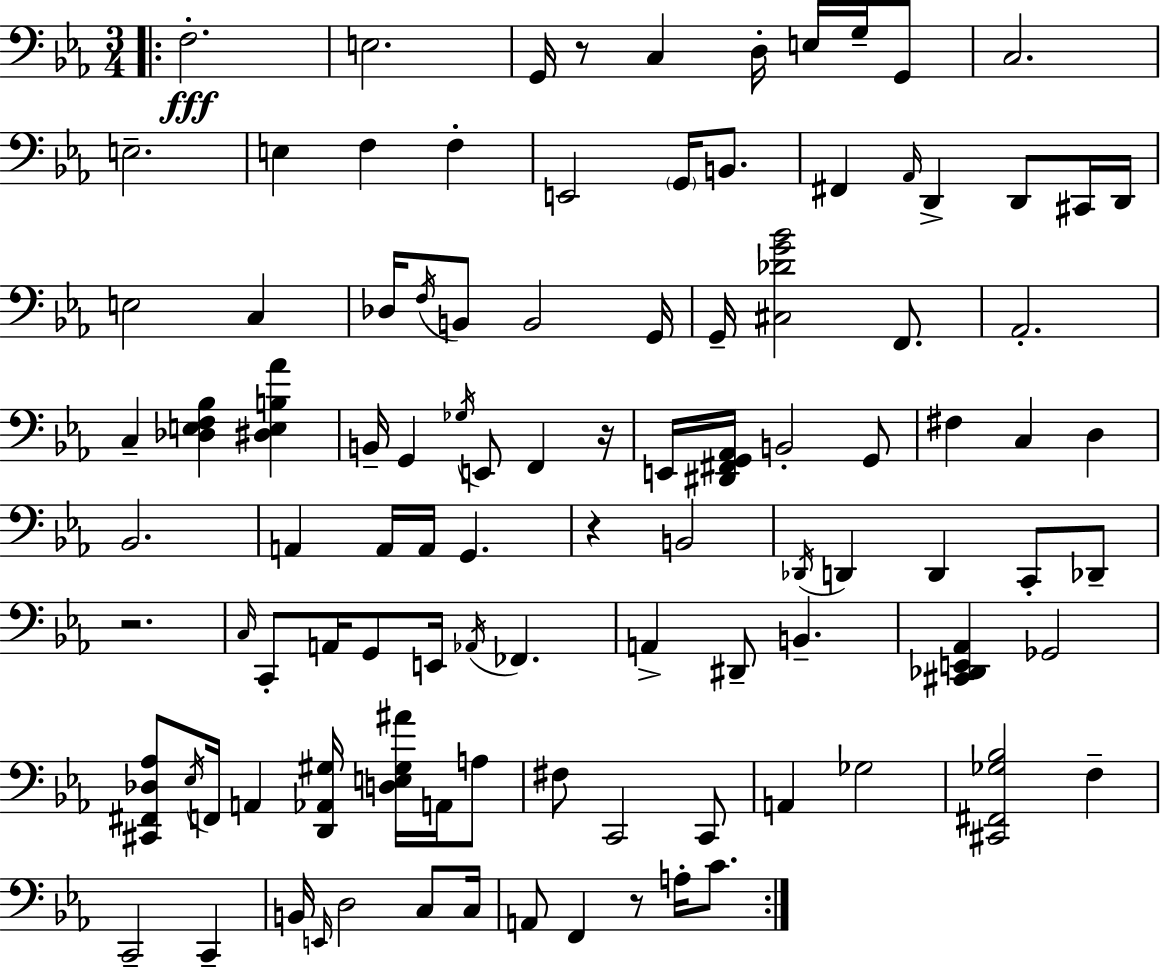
{
  \clef bass
  \numericTimeSignature
  \time 3/4
  \key c \minor
  \repeat volta 2 { \bar ".|:" f2.-.\fff | e2. | g,16 r8 c4 d16-. e16 g16-- g,8 | c2. | \break e2.-- | e4 f4 f4-. | e,2 \parenthesize g,16 b,8. | fis,4 \grace { aes,16 } d,4-> d,8 cis,16 d,16 | \break e2 c4 | des16 \acciaccatura { f16 } b,8 b,2 g,16 | g,16-- <cis des' g' bes'>2 f,8. | aes,2.-. | \break c4-- <des e f bes>4 <dis e b aes'>4 | b,16-- g,4 \acciaccatura { ges16 } e,8 f,4 r16 | e,16 <dis, fis, g, aes,>16 b,2-. g,8 | fis4 c4 d4 | \break bes,2. | a,4 a,16 a,16 g,4. | r4 b,2 | \acciaccatura { des,16 } d,4 d,4 c,8-. des,8-- | \break r2. | \grace { c16 } c,8-. a,16 g,8 e,16 \acciaccatura { aes,16 } fes,4. | a,4-> dis,8-- b,4.-- | <cis, des, e, aes,>4 ges,2 | \break <cis, fis, des aes>8 \acciaccatura { ees16 } f,16 a,4 <d, aes, gis>16 <d e gis ais'>16 a,16 a8 | fis8 c,2 c,8 | a,4 ges2 | <cis, fis, ges bes>2 f4-- | \break c,2-- c,4-- | b,16 \grace { e,16 } d2 c8 c16 | a,8 f,4 r8 a16-. c'8. | }
}